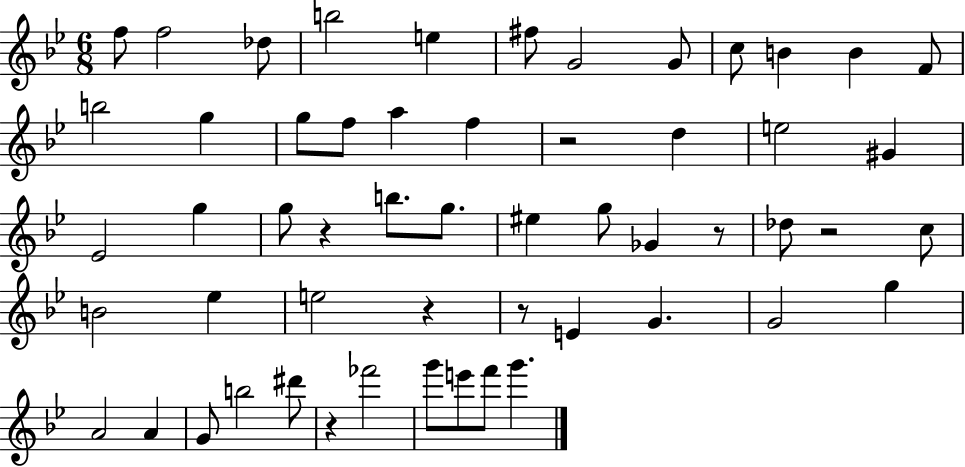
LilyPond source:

{
  \clef treble
  \numericTimeSignature
  \time 6/8
  \key bes \major
  f''8 f''2 des''8 | b''2 e''4 | fis''8 g'2 g'8 | c''8 b'4 b'4 f'8 | \break b''2 g''4 | g''8 f''8 a''4 f''4 | r2 d''4 | e''2 gis'4 | \break ees'2 g''4 | g''8 r4 b''8. g''8. | eis''4 g''8 ges'4 r8 | des''8 r2 c''8 | \break b'2 ees''4 | e''2 r4 | r8 e'4 g'4. | g'2 g''4 | \break a'2 a'4 | g'8 b''2 dis'''8 | r4 fes'''2 | g'''8 e'''8 f'''8 g'''4. | \break \bar "|."
}